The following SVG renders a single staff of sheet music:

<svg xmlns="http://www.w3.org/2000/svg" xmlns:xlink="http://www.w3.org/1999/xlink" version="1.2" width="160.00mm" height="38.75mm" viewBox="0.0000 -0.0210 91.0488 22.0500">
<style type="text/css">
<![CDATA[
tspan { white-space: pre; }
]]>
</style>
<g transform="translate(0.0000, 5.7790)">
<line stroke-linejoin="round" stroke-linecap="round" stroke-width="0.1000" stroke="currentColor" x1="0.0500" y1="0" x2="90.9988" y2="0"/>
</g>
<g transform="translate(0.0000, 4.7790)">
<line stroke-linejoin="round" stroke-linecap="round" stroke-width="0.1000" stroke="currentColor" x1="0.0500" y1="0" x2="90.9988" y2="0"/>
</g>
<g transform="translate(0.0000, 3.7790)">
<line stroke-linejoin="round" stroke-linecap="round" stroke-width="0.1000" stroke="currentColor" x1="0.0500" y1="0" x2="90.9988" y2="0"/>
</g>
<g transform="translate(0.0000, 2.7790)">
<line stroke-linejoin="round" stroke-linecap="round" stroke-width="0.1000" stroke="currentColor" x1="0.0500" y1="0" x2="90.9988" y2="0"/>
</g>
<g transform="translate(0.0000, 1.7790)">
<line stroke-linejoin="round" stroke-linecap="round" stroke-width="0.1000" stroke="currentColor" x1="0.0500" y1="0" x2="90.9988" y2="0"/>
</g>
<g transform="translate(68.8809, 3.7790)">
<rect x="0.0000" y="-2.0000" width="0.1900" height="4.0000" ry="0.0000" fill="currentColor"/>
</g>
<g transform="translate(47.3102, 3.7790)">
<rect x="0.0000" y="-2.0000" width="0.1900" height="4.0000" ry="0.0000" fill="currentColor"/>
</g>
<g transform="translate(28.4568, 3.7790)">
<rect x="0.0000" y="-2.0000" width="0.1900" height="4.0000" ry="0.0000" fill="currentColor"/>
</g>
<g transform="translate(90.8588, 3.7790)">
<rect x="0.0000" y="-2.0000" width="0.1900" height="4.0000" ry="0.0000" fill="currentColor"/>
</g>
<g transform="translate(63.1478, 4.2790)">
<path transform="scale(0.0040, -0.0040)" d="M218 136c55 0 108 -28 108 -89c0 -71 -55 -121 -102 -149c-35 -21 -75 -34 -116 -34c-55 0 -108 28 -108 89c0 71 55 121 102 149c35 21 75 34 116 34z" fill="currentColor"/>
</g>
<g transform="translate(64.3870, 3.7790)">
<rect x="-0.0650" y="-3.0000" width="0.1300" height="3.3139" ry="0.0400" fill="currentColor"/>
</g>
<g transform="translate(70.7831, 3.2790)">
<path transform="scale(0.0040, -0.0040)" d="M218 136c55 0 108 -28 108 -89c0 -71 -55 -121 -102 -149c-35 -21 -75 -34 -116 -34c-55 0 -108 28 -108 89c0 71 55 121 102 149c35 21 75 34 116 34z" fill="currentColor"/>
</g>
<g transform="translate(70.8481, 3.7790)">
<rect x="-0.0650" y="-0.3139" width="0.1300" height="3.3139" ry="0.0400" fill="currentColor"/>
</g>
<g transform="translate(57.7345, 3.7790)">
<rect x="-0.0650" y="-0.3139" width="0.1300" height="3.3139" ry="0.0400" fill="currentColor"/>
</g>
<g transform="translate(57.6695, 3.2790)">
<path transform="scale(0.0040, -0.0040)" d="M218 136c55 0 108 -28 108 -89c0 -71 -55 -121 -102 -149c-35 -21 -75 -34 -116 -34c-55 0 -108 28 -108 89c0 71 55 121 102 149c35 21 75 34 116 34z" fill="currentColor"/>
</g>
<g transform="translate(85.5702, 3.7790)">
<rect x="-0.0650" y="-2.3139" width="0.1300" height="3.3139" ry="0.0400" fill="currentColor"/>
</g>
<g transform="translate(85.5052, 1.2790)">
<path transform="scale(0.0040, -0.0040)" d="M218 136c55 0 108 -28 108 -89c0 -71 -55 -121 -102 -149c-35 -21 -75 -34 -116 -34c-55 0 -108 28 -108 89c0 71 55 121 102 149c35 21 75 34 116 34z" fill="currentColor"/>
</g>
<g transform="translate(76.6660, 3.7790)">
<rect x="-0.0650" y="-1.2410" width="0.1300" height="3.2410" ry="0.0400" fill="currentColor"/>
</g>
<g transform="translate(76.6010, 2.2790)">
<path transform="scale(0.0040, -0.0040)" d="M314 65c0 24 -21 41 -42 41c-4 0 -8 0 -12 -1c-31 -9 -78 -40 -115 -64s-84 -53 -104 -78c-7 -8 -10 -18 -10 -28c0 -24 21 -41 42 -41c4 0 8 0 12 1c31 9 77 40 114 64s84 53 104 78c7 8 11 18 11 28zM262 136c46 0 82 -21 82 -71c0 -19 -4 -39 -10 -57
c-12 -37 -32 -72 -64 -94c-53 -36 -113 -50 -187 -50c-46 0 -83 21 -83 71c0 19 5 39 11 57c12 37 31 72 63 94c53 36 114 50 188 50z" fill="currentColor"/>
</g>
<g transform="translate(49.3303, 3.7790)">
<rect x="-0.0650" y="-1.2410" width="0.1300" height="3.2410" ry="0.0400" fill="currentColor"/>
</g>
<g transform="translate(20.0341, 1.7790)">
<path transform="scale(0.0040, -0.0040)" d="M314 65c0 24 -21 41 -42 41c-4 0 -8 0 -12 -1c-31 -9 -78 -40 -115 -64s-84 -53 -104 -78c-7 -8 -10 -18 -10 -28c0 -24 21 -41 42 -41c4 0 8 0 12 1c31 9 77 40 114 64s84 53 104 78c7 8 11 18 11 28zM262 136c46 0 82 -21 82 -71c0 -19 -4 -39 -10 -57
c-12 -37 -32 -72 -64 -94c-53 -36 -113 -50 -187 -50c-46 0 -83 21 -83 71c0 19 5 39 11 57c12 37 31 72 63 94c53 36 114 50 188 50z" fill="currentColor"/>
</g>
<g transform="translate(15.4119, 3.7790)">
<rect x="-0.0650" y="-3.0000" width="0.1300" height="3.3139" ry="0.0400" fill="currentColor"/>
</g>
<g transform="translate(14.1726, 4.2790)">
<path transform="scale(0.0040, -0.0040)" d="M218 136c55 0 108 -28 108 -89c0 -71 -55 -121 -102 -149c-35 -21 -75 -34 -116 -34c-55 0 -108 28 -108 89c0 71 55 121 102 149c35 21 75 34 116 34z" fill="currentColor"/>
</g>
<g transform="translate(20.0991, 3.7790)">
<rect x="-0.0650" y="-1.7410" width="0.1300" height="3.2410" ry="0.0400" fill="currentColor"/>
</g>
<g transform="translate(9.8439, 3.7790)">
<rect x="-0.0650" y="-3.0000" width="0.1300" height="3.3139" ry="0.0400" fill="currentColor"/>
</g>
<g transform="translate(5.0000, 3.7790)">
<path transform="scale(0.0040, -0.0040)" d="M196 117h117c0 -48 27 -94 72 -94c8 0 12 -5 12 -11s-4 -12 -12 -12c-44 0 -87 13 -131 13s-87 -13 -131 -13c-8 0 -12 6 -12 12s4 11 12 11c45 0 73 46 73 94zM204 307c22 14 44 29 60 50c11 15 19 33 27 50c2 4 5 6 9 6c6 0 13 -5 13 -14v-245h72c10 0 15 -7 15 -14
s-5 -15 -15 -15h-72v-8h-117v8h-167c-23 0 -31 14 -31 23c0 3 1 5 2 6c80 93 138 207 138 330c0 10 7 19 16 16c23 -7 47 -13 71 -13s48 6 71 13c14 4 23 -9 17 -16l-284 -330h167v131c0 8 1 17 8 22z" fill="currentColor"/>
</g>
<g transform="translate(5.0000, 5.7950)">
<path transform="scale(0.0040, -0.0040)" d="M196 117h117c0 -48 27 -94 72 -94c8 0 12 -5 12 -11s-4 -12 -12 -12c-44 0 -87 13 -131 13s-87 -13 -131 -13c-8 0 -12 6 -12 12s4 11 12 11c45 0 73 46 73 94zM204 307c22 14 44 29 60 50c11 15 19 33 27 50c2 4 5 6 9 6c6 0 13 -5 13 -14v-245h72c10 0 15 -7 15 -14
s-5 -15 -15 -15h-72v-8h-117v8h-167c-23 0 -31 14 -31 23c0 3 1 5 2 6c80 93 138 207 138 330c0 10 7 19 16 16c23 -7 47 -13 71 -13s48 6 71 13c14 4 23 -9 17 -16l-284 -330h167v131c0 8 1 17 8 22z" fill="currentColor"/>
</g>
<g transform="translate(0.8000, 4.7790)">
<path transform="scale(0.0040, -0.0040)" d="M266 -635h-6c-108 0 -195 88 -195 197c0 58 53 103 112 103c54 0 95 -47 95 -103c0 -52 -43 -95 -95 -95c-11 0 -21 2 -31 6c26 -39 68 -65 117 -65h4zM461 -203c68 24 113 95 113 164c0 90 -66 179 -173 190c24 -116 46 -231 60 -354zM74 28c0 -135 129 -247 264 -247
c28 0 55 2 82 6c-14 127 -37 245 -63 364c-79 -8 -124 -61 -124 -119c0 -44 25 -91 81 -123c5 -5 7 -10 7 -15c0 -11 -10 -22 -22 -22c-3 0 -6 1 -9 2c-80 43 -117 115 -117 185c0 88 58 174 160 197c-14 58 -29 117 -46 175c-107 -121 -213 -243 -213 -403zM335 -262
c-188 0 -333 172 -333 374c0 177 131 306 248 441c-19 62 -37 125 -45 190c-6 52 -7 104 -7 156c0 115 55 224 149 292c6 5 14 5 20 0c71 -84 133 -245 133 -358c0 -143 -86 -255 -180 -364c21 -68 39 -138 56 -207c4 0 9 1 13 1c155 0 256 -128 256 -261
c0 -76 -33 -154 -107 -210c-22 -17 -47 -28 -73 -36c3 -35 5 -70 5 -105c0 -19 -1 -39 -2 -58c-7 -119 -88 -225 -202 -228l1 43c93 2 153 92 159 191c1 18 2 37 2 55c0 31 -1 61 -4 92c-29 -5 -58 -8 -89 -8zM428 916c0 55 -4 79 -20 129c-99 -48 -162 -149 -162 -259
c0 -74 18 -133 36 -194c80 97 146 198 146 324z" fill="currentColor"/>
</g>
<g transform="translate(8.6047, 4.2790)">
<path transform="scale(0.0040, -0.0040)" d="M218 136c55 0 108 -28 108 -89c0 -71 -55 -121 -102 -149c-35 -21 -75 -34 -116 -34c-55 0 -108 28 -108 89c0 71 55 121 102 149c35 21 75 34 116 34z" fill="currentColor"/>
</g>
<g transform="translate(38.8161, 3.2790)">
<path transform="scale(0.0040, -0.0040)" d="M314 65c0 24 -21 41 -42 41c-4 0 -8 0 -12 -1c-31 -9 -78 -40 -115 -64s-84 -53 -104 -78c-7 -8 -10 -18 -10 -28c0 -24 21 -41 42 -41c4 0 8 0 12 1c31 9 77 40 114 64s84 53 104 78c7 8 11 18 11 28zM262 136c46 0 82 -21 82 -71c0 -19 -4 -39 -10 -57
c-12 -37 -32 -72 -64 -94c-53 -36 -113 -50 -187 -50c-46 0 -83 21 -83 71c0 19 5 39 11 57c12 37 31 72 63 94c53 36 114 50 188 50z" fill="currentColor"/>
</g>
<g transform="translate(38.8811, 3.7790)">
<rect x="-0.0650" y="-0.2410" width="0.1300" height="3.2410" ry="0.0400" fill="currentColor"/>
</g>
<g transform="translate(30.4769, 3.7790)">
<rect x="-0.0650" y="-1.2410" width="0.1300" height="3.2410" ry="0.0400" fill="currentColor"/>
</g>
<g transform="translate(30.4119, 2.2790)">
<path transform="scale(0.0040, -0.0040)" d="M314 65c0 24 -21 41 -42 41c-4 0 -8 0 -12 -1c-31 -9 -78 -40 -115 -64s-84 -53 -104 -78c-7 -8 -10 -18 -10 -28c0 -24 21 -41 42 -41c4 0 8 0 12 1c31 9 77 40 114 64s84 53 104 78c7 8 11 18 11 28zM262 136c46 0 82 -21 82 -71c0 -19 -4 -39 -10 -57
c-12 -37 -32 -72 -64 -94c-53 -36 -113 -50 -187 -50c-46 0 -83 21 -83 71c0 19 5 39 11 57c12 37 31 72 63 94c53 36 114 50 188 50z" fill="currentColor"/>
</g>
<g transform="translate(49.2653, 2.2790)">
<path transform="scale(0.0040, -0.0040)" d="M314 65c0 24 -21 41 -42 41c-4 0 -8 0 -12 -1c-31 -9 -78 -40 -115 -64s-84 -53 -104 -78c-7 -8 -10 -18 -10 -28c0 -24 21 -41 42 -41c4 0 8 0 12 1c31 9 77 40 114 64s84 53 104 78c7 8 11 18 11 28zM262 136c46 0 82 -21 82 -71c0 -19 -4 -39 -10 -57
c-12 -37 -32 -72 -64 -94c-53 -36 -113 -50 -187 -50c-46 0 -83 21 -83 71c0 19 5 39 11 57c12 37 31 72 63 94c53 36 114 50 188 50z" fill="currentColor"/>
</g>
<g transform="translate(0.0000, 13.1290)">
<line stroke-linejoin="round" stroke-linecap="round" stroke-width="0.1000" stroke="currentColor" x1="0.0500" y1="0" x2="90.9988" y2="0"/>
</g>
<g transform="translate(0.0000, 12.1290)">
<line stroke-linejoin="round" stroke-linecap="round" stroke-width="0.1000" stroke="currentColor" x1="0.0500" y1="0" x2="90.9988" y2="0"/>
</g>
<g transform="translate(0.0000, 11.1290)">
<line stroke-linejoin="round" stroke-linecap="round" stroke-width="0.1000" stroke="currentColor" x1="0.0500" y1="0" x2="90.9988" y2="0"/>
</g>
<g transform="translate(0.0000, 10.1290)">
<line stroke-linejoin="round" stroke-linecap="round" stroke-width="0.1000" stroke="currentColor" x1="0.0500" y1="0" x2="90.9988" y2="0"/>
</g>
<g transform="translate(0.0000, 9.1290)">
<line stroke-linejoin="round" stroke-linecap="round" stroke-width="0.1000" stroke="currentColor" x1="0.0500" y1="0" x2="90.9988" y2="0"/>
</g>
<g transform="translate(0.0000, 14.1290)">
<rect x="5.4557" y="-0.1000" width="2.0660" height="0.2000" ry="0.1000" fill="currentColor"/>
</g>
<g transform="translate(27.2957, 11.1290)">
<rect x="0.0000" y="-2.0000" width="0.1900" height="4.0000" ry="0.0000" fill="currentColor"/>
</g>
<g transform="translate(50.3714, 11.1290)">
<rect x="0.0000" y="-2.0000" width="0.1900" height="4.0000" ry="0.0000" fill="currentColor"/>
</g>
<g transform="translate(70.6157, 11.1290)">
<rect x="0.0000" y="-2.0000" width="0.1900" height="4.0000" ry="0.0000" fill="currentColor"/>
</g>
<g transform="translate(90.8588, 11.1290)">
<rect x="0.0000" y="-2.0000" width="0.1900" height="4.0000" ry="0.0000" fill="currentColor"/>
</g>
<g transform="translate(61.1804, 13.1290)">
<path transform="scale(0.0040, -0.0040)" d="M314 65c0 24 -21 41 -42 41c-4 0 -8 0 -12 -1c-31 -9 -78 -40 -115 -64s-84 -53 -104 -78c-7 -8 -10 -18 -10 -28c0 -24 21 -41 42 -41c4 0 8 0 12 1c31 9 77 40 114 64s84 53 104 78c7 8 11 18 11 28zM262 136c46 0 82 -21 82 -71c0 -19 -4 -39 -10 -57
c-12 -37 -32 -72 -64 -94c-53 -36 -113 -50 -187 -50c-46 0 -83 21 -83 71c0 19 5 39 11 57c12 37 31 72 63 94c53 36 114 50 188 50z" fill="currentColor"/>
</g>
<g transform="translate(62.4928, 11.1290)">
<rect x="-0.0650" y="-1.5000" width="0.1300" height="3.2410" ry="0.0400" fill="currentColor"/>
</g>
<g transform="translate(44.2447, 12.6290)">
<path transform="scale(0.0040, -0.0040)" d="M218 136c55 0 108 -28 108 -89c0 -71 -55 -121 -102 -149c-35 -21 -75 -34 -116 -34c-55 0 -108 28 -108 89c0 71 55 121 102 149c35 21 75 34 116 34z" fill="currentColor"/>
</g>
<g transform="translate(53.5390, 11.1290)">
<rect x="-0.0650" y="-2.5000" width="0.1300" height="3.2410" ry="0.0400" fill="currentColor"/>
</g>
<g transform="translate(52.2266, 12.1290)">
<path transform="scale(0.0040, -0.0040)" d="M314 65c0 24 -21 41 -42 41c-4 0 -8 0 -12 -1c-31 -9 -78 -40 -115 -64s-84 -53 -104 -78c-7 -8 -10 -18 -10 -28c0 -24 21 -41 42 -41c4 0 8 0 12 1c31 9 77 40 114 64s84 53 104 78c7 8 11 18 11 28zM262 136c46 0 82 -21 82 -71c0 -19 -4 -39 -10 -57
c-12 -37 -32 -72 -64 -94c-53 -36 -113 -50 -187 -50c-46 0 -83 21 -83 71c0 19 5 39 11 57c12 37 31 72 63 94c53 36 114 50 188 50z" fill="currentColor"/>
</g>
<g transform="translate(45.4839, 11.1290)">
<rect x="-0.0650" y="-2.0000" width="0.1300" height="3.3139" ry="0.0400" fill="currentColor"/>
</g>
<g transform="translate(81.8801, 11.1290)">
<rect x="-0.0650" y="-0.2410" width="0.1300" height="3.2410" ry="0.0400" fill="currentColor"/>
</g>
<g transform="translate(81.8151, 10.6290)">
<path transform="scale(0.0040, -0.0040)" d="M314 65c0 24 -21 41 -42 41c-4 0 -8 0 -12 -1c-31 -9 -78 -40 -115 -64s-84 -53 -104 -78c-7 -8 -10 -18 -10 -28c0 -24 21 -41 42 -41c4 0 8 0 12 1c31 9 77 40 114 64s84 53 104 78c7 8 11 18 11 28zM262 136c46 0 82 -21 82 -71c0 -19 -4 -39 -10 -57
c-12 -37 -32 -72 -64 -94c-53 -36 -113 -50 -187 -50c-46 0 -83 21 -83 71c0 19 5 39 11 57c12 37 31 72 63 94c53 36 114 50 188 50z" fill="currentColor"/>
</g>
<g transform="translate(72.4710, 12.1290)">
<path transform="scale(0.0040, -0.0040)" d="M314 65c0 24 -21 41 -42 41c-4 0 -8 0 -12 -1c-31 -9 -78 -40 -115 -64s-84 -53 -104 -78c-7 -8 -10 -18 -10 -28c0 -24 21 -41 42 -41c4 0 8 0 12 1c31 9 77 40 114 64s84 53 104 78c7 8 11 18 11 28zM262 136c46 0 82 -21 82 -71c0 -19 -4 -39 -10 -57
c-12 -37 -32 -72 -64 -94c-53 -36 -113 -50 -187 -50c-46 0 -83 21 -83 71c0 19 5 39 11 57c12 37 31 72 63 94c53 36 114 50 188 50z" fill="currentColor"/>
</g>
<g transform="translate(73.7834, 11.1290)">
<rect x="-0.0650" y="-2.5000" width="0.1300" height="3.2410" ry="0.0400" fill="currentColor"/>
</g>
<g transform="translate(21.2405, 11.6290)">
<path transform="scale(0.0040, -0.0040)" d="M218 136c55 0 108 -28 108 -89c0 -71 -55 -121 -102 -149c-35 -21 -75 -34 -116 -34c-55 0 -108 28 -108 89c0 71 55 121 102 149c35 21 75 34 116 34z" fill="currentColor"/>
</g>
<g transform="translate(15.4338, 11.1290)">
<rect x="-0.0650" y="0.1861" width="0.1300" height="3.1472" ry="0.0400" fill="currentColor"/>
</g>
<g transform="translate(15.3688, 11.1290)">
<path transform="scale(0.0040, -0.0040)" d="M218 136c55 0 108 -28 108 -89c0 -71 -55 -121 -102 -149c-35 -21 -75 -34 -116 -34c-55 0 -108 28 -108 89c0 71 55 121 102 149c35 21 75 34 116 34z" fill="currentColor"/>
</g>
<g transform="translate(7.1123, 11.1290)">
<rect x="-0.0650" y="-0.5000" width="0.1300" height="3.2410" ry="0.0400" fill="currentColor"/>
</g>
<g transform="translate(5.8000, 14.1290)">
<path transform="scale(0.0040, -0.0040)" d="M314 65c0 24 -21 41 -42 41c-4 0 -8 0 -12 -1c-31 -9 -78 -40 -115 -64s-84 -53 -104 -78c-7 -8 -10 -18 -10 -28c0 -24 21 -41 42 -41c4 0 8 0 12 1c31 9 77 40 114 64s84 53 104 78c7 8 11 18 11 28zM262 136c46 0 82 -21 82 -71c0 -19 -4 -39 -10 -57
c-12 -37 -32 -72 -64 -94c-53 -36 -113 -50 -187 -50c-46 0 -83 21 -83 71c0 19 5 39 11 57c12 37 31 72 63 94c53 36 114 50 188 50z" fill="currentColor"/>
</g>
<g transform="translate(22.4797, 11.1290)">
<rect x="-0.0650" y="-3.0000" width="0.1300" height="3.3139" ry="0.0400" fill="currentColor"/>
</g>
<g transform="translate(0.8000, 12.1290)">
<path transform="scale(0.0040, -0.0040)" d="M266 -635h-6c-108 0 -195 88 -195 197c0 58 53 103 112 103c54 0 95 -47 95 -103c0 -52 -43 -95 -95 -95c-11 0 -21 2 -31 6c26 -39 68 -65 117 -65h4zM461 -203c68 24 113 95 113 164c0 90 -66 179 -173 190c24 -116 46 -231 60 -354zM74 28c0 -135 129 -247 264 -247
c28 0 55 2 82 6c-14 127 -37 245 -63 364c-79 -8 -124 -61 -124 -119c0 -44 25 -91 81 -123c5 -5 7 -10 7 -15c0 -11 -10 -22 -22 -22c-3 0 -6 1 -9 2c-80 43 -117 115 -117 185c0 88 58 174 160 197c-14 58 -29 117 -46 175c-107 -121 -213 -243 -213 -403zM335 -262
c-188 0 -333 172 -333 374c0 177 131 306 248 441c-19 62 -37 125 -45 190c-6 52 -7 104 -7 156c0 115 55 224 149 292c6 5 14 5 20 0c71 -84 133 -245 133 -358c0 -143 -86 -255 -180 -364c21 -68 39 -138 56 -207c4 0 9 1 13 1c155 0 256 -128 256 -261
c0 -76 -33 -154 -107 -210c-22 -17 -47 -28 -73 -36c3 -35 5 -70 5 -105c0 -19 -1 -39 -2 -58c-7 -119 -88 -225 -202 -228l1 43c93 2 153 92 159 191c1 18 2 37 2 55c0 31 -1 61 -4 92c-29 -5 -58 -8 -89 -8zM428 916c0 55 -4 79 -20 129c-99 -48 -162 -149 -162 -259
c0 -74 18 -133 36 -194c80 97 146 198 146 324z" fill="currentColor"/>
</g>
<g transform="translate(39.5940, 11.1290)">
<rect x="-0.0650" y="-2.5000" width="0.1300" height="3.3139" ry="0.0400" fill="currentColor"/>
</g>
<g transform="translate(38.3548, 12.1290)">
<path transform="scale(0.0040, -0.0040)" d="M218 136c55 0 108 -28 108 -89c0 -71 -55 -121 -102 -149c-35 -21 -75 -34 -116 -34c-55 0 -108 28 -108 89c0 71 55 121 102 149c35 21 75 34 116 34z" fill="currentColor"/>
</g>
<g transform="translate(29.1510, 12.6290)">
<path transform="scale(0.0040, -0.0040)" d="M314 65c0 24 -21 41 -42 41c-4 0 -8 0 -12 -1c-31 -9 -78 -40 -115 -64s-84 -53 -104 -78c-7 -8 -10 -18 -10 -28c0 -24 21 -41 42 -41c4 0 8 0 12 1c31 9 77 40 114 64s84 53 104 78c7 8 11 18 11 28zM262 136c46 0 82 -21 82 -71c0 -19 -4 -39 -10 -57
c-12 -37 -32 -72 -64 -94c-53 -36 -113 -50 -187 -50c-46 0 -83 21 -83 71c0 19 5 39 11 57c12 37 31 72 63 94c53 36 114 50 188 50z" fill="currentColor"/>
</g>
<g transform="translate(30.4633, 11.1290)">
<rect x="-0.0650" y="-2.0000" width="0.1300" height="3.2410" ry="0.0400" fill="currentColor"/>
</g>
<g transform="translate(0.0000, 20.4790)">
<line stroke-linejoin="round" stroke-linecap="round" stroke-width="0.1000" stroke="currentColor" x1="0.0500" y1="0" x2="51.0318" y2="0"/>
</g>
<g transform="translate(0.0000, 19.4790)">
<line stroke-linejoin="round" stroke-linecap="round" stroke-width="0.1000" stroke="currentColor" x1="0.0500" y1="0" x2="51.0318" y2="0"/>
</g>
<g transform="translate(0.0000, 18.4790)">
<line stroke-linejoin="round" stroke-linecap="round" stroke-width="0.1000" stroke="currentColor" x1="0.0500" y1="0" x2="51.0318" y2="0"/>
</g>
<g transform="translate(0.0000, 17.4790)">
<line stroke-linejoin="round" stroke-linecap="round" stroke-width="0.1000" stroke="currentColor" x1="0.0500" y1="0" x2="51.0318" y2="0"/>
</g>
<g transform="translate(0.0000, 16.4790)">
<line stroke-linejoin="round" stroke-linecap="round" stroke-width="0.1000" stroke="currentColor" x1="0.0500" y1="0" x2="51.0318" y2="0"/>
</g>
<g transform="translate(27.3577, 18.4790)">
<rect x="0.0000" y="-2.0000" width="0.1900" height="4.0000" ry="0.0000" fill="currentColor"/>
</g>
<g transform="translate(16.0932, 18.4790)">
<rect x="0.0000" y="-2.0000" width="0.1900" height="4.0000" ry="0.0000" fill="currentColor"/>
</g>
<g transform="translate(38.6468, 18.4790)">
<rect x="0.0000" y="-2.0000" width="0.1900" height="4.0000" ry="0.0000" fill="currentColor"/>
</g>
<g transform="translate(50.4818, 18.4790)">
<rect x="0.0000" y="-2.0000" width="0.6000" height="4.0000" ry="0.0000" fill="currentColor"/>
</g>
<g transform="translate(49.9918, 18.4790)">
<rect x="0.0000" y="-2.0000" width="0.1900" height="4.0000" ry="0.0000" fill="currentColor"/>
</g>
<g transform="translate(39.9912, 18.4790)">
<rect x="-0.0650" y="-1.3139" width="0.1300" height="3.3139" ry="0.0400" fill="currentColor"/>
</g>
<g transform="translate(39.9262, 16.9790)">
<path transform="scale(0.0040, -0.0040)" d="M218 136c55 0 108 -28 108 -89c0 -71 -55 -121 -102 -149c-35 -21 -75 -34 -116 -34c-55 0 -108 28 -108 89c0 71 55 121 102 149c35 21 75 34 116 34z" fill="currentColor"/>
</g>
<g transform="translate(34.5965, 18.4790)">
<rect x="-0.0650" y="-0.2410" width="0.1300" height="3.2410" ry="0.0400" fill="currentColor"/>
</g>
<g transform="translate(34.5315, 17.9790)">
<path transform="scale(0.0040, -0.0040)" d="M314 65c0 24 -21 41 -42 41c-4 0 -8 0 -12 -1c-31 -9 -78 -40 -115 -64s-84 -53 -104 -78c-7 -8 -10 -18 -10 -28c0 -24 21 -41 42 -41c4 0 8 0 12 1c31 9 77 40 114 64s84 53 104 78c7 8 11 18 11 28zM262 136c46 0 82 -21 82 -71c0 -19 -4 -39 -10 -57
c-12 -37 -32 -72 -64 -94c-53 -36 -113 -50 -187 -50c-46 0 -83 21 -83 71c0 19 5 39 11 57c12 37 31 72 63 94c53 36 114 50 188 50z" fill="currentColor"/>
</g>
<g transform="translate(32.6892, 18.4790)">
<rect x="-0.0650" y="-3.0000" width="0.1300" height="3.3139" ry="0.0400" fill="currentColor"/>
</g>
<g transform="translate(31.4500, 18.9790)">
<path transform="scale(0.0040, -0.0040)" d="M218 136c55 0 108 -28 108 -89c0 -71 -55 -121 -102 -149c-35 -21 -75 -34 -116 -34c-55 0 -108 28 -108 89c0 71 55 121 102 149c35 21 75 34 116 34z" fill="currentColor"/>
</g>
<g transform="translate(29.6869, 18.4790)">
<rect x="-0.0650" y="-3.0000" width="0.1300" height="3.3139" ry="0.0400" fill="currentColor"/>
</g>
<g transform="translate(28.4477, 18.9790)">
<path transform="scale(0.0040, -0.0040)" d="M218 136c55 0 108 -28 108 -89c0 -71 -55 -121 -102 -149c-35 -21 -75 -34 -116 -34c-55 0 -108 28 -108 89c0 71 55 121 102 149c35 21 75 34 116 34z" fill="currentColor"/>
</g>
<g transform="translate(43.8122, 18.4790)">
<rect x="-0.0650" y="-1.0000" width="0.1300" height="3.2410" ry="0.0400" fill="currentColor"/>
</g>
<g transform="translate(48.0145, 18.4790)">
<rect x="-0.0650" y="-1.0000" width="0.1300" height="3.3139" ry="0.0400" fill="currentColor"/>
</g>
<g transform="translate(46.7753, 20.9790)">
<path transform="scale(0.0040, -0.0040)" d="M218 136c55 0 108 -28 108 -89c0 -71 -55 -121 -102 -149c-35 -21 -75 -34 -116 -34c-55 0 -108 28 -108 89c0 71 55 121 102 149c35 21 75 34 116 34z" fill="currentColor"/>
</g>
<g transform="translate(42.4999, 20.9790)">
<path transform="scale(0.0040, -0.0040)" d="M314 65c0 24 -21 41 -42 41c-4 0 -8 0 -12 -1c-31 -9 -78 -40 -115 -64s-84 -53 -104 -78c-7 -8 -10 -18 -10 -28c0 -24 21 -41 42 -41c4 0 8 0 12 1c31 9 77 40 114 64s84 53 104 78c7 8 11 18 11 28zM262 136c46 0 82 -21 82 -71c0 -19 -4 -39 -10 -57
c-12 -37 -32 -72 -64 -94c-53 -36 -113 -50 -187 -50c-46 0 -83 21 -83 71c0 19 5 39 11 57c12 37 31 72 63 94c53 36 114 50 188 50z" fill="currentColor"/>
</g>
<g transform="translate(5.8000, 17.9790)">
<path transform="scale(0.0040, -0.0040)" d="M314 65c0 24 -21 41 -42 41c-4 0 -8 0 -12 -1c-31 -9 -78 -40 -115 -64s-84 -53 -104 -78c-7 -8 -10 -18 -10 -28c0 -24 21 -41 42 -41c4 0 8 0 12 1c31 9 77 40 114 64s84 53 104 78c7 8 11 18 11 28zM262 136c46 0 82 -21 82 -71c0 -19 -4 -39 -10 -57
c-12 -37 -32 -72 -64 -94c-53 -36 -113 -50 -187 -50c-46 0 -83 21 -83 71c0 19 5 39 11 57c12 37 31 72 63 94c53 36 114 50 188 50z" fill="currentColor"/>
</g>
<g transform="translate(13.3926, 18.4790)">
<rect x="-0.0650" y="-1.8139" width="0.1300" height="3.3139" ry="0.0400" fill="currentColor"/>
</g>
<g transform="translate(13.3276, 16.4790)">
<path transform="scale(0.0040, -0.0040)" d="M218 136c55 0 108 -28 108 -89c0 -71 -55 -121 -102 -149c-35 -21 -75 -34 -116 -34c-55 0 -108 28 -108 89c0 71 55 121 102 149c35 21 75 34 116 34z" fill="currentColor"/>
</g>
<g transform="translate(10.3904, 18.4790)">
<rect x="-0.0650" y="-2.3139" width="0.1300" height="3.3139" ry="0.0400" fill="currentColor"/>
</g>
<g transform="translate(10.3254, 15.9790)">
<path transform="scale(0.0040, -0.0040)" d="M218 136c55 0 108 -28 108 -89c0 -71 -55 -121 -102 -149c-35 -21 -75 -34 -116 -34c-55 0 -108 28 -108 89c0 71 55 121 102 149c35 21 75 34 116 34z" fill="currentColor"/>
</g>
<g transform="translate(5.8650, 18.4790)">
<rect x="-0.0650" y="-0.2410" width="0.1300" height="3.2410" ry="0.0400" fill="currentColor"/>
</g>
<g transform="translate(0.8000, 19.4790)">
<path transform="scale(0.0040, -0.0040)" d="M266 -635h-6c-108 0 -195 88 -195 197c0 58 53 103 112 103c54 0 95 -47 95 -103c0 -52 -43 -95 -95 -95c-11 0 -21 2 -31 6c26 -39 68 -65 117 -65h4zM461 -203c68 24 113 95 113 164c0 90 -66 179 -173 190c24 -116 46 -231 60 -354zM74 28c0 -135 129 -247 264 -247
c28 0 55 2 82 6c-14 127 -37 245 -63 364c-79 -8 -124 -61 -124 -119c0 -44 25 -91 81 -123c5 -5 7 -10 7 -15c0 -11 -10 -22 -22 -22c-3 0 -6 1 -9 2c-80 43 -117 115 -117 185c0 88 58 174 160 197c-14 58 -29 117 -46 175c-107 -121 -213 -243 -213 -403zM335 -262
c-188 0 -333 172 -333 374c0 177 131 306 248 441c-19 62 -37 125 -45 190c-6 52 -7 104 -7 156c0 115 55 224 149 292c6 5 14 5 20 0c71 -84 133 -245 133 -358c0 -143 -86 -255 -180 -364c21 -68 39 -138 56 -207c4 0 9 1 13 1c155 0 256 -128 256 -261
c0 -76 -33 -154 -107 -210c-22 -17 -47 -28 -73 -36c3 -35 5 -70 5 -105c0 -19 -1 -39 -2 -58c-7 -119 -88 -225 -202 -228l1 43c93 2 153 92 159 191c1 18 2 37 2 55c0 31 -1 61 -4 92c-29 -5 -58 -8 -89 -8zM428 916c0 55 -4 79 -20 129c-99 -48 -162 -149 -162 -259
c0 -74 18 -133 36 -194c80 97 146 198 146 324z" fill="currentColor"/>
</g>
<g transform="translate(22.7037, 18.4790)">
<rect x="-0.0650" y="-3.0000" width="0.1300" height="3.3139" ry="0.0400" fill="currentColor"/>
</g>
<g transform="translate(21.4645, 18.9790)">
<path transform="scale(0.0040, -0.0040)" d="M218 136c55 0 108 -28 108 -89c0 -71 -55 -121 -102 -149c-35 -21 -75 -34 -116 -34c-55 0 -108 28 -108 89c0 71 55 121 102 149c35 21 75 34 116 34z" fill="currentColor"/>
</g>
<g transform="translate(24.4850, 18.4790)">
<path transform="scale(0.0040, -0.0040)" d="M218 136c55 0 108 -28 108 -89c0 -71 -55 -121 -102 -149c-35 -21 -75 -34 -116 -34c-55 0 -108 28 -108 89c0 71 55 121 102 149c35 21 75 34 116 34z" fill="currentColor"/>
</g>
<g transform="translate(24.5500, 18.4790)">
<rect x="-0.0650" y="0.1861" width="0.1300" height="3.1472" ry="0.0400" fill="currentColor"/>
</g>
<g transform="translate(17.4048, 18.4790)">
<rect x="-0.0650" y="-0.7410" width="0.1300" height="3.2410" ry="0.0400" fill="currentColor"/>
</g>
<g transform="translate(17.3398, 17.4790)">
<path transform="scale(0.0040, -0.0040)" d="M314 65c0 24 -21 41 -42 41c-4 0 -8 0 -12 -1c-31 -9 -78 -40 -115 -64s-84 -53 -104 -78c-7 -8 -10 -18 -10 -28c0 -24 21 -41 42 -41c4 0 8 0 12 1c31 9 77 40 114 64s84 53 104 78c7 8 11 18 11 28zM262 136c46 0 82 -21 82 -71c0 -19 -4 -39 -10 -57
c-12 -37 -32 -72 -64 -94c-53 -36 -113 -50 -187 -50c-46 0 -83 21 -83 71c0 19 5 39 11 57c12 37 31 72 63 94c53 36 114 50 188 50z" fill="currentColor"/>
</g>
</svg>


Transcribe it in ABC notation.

X:1
T:
M:4/4
L:1/8
K:C
A2 A2 f4 | e4 c4 | e4 c2 A2 | c2 e4 g2 |
C4 B2 A2 | F4 G2 F2 | G4 E4 | G4 c4 |
c4 g2 f2 | d4 A2 B2 | A2 A2 c4 | e2 D4 D2 |]